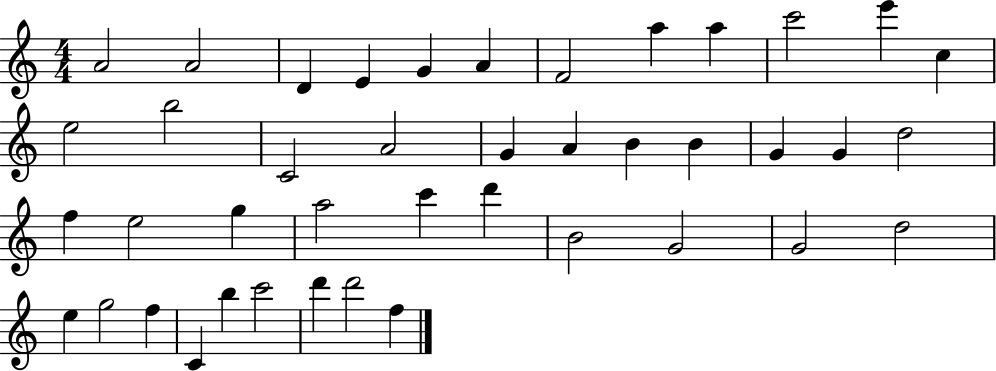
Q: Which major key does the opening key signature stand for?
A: C major